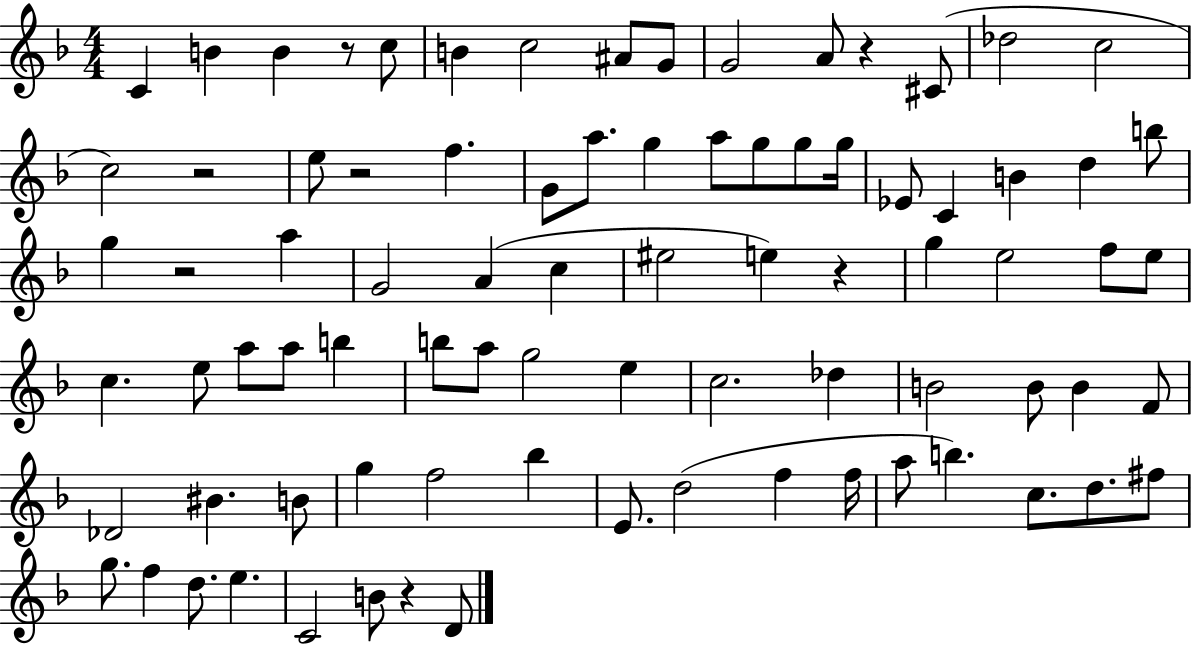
C4/q B4/q B4/q R/e C5/e B4/q C5/h A#4/e G4/e G4/h A4/e R/q C#4/e Db5/h C5/h C5/h R/h E5/e R/h F5/q. G4/e A5/e. G5/q A5/e G5/e G5/e G5/s Eb4/e C4/q B4/q D5/q B5/e G5/q R/h A5/q G4/h A4/q C5/q E#5/h E5/q R/q G5/q E5/h F5/e E5/e C5/q. E5/e A5/e A5/e B5/q B5/e A5/e G5/h E5/q C5/h. Db5/q B4/h B4/e B4/q F4/e Db4/h B#4/q. B4/e G5/q F5/h Bb5/q E4/e. D5/h F5/q F5/s A5/e B5/q. C5/e. D5/e. F#5/e G5/e. F5/q D5/e. E5/q. C4/h B4/e R/q D4/e